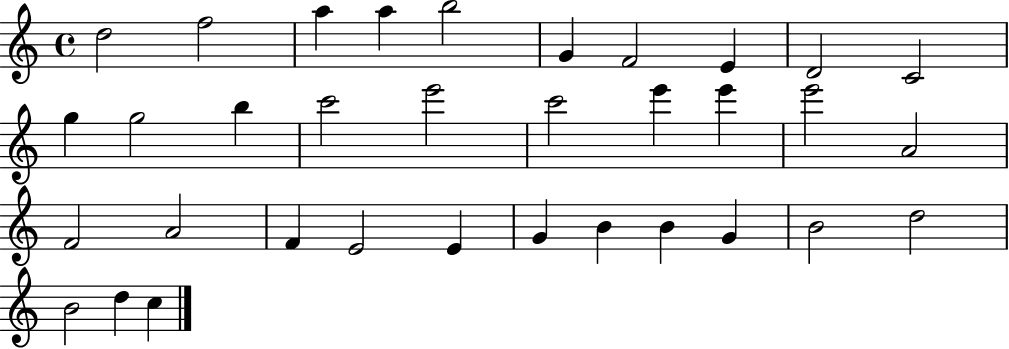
D5/h F5/h A5/q A5/q B5/h G4/q F4/h E4/q D4/h C4/h G5/q G5/h B5/q C6/h E6/h C6/h E6/q E6/q E6/h A4/h F4/h A4/h F4/q E4/h E4/q G4/q B4/q B4/q G4/q B4/h D5/h B4/h D5/q C5/q